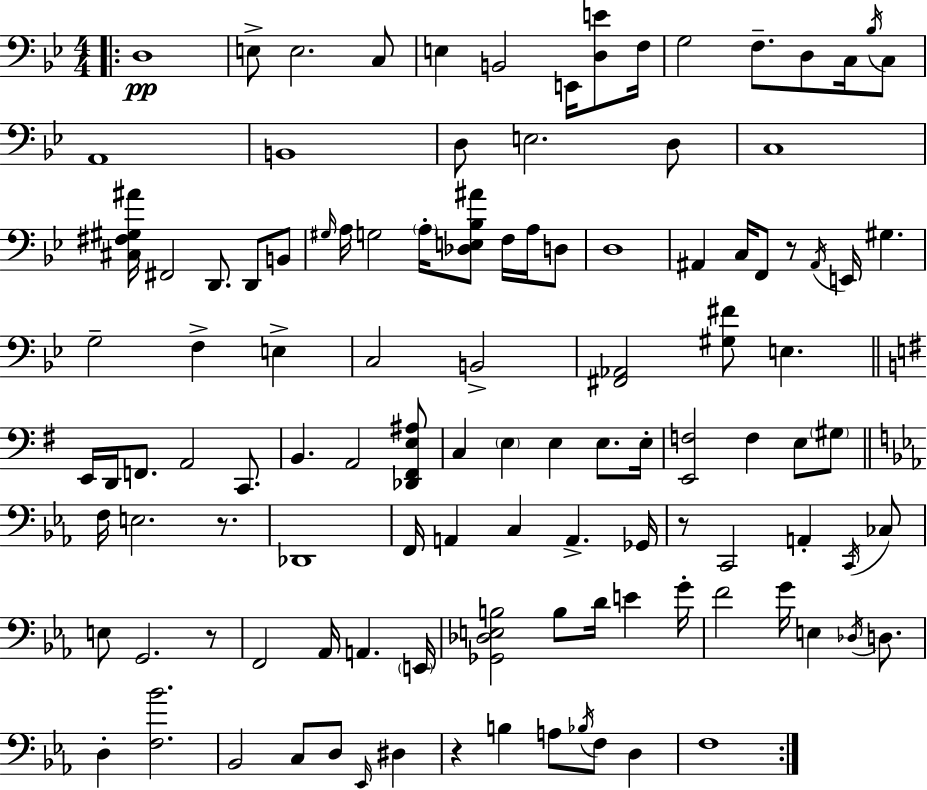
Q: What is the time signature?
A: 4/4